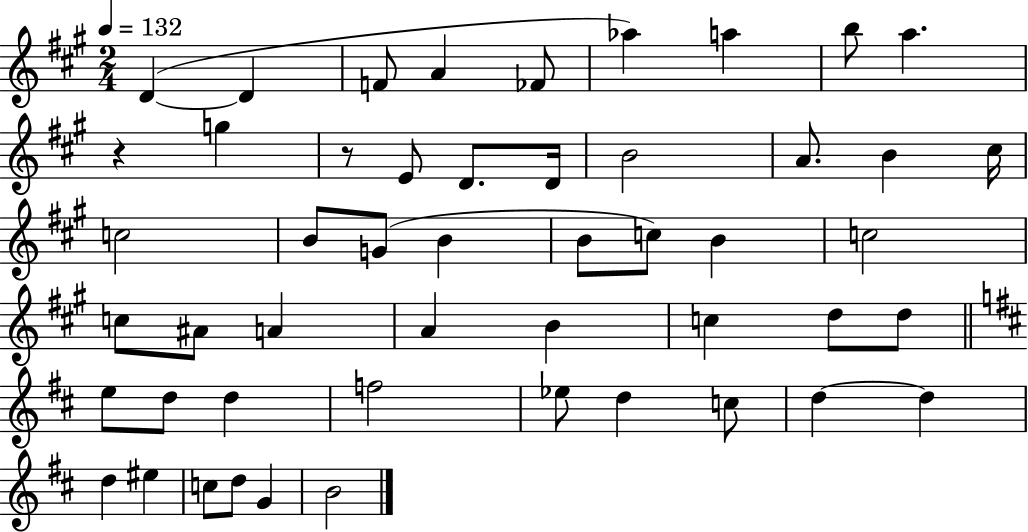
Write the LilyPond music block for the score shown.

{
  \clef treble
  \numericTimeSignature
  \time 2/4
  \key a \major
  \tempo 4 = 132
  d'4~( d'4 | f'8 a'4 fes'8 | aes''4) a''4 | b''8 a''4. | \break r4 g''4 | r8 e'8 d'8. d'16 | b'2 | a'8. b'4 cis''16 | \break c''2 | b'8 g'8( b'4 | b'8 c''8) b'4 | c''2 | \break c''8 ais'8 a'4 | a'4 b'4 | c''4 d''8 d''8 | \bar "||" \break \key b \minor e''8 d''8 d''4 | f''2 | ees''8 d''4 c''8 | d''4~ d''4 | \break d''4 eis''4 | c''8 d''8 g'4 | b'2 | \bar "|."
}